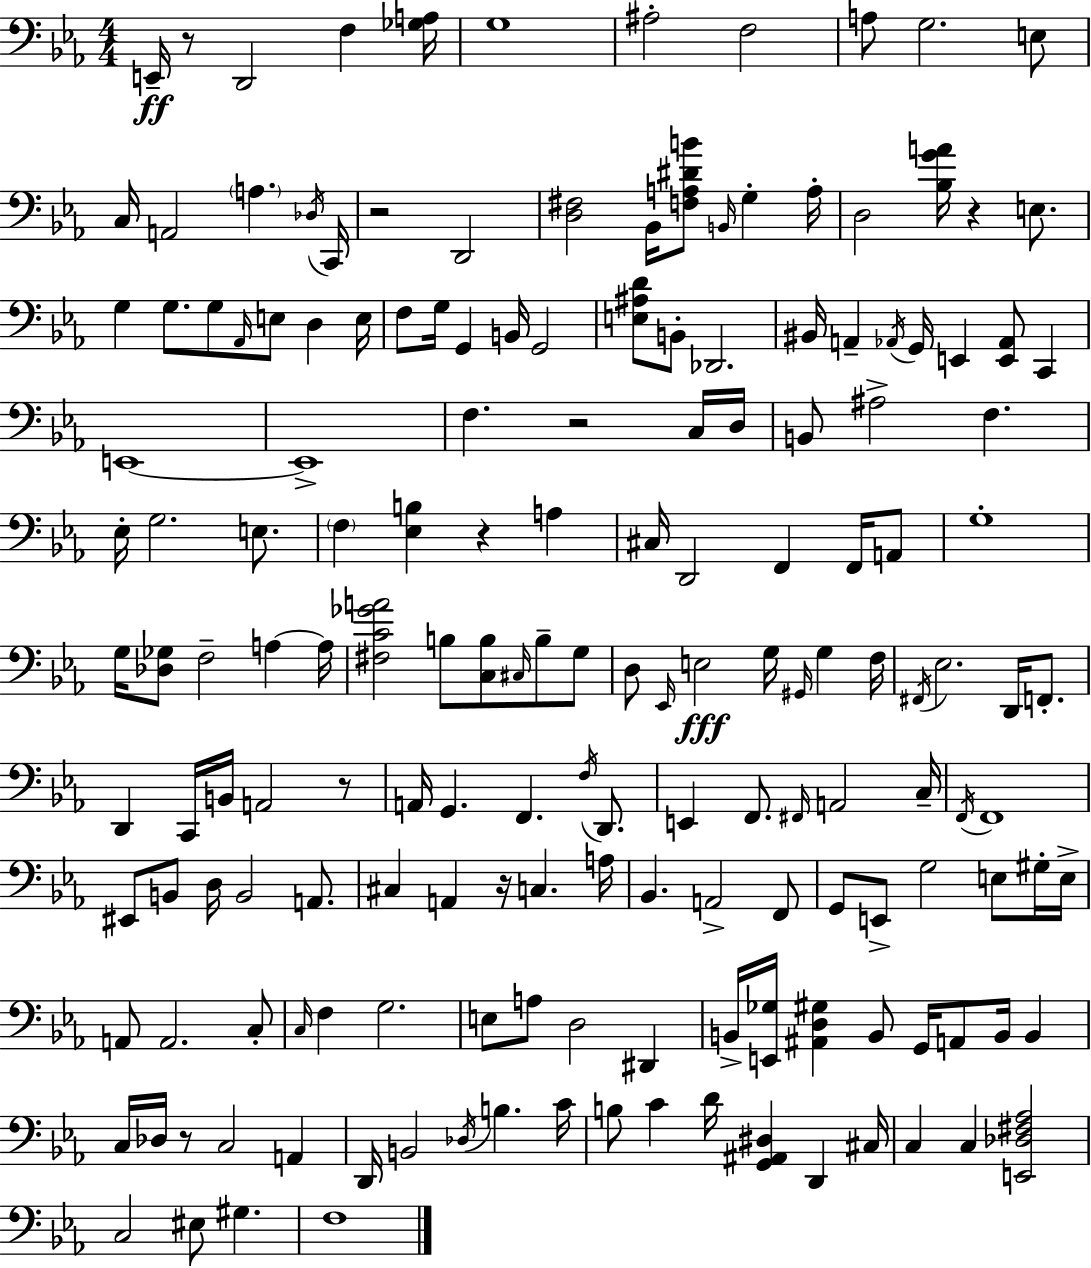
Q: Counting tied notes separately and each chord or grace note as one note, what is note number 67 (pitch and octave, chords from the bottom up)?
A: G3